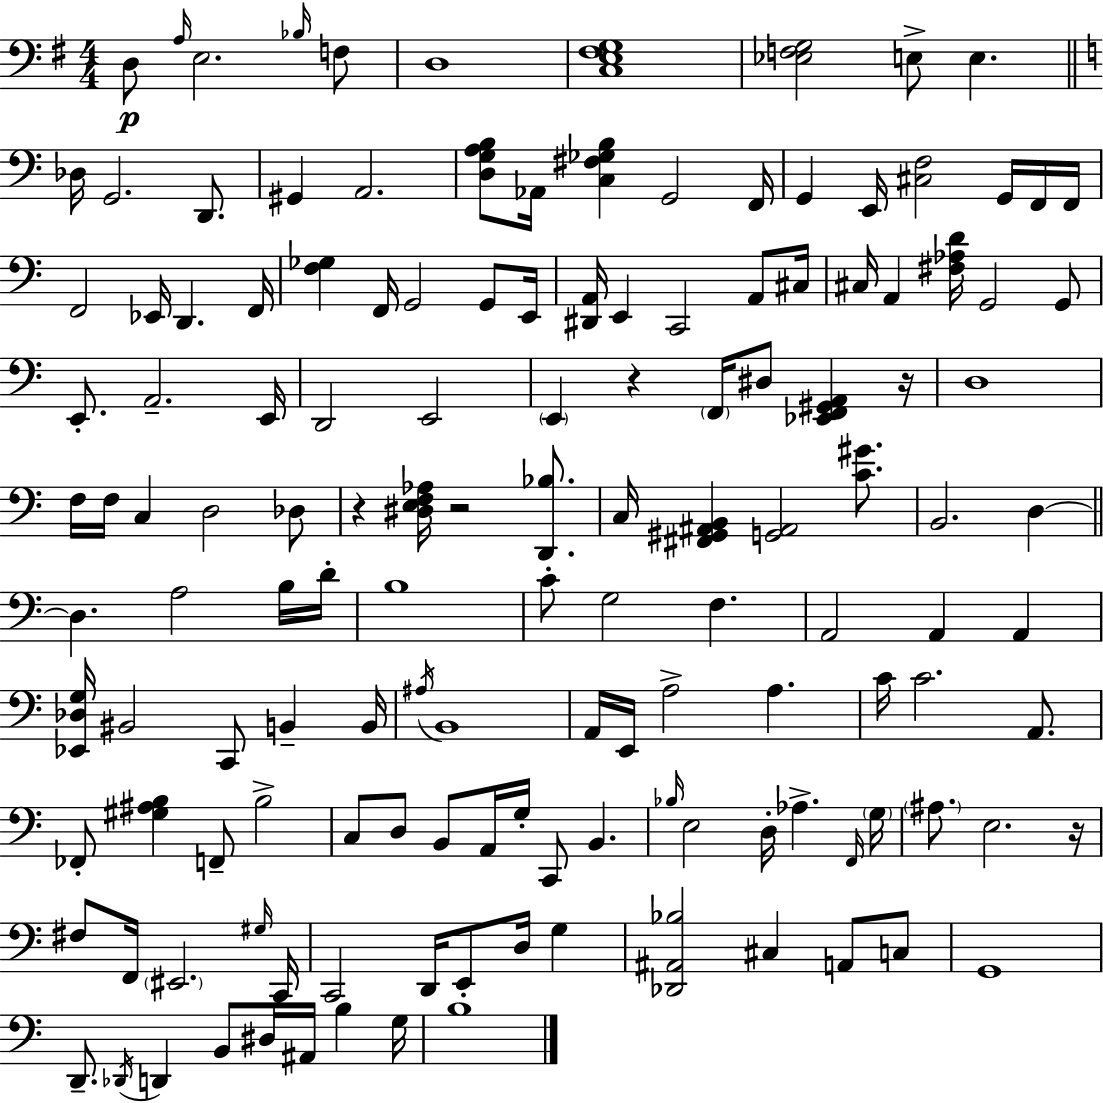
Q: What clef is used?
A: bass